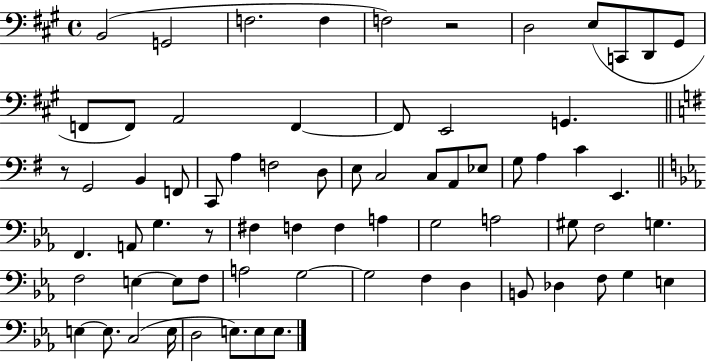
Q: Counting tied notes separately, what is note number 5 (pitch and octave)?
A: F3